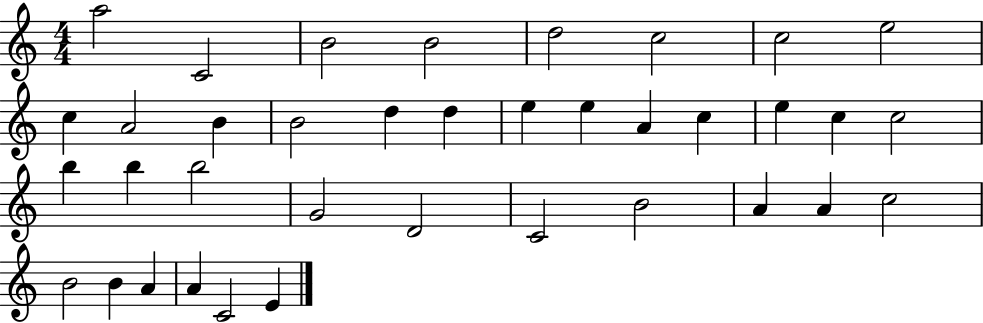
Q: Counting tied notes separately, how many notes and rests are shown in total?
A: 37